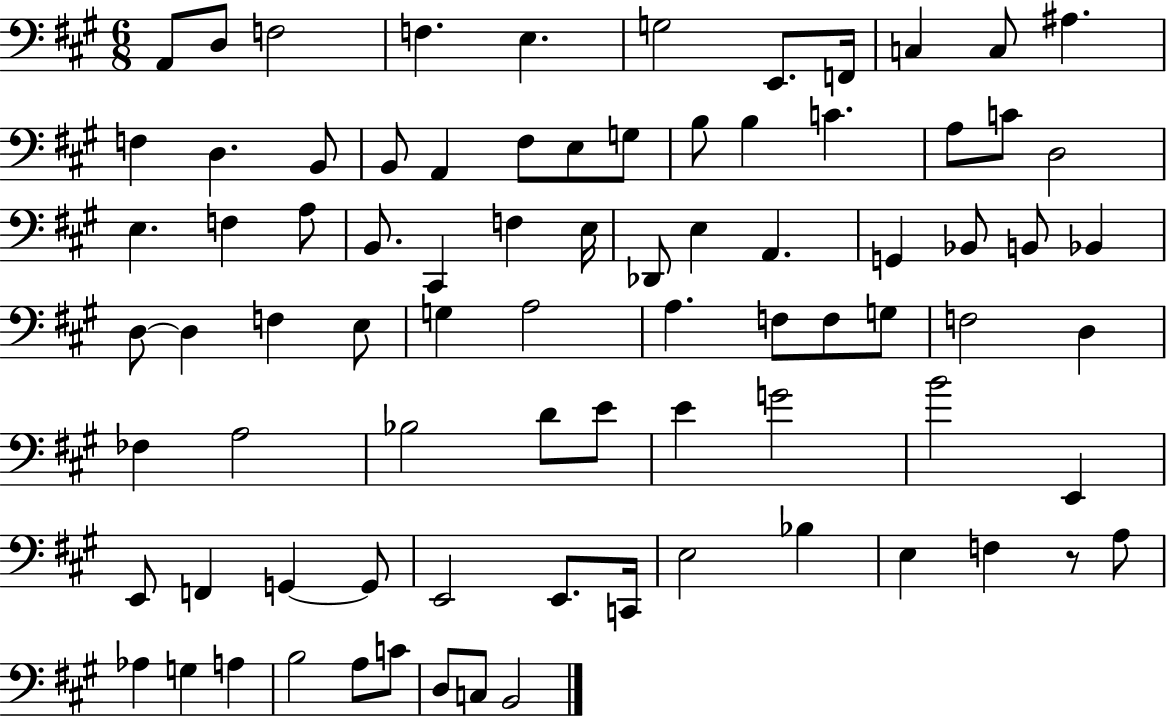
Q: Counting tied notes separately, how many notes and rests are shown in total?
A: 82